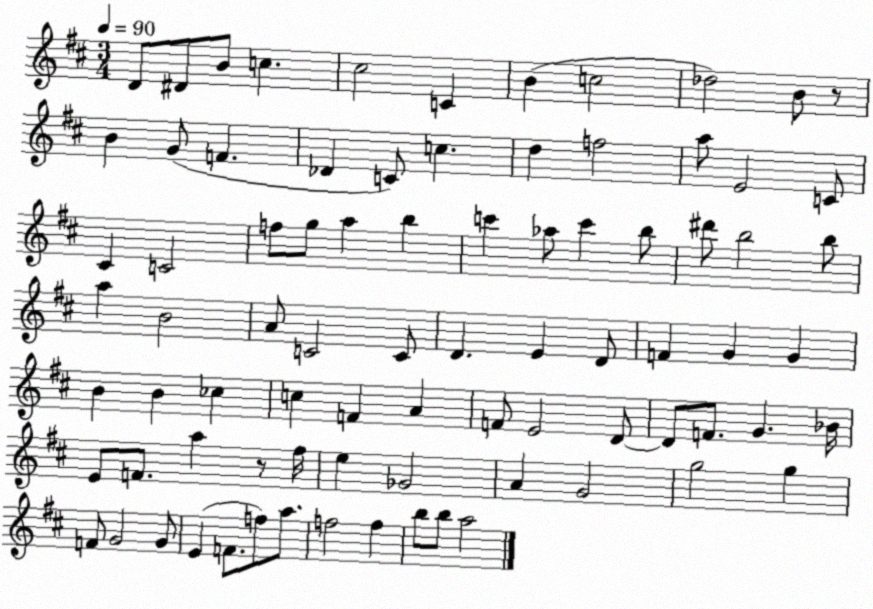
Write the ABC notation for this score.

X:1
T:
M:3/4
L:1/8
Q:1/4=90
K:D
D ^D B =c3 | c4 =C2 | (B2 =c4 | _d4) B z |
B2 (G =F3 | _D2 =C) =c3 | d2 =f4 | a E4 =C |
C2 =C4 | =f g a2 b2 | =c'2 _a =c'2 b | ^d' b4 b |
a2 B4 | A =C4 =C | D3 E2 D | =F2 G2 G2 |
B2 B2 _c2 | =c2 =F2 A2 | =F E4 D- | D =F3/2 G3 _B/2 |
E =F3/2 a2 z ^f/2 | e2 _G4 | A2 G4 | g4 g2 |
=F G4 G | (E2 =F3/2 =f) a3/2 | =f4 =f2 | b b a4 |]